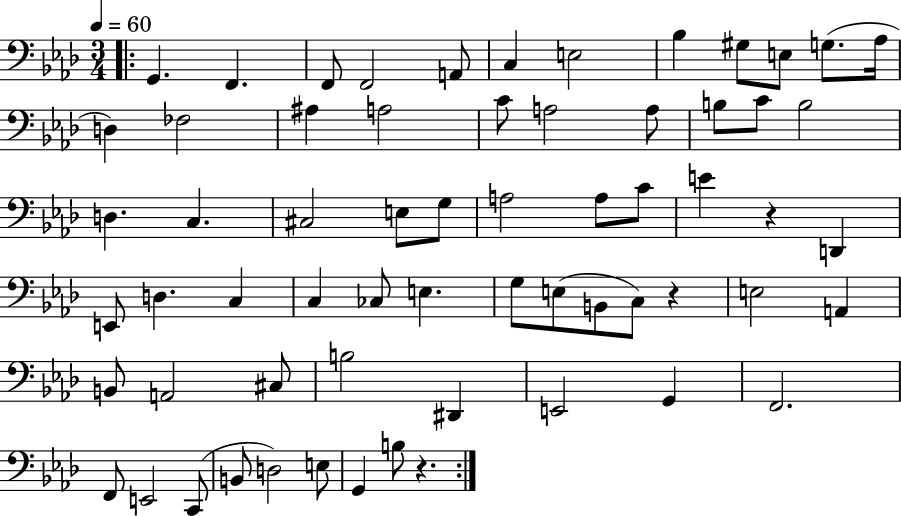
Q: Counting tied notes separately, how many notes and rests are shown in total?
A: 63